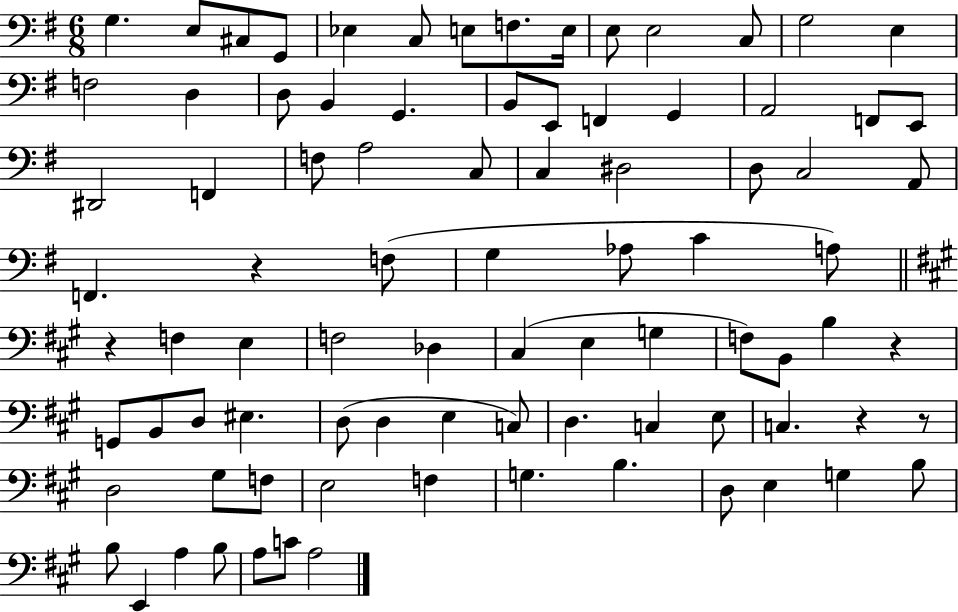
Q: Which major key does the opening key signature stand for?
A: G major